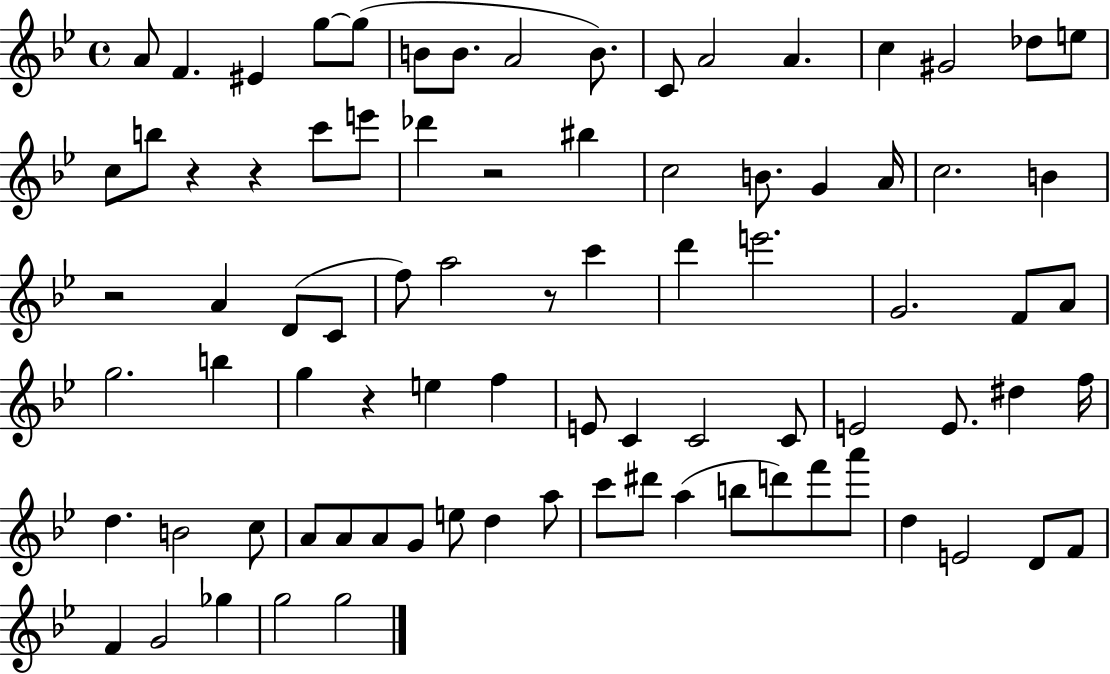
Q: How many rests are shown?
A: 6